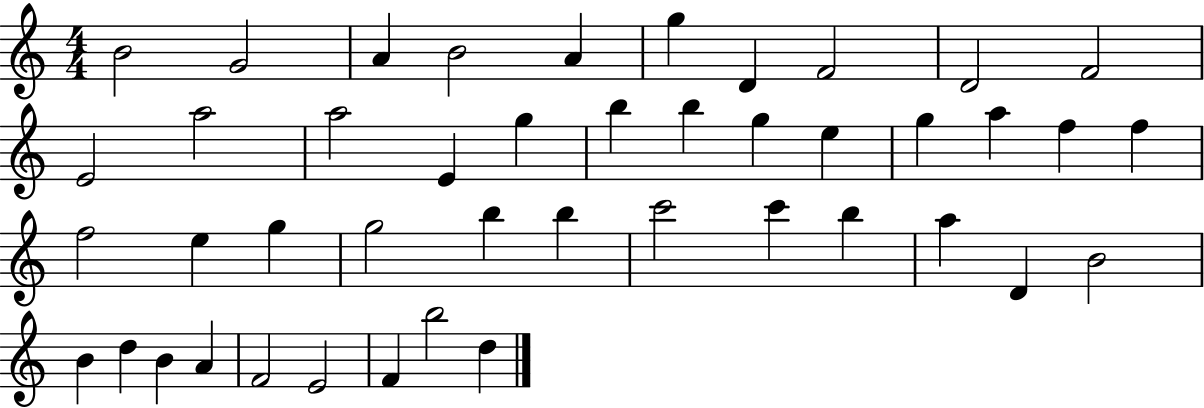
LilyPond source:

{
  \clef treble
  \numericTimeSignature
  \time 4/4
  \key c \major
  b'2 g'2 | a'4 b'2 a'4 | g''4 d'4 f'2 | d'2 f'2 | \break e'2 a''2 | a''2 e'4 g''4 | b''4 b''4 g''4 e''4 | g''4 a''4 f''4 f''4 | \break f''2 e''4 g''4 | g''2 b''4 b''4 | c'''2 c'''4 b''4 | a''4 d'4 b'2 | \break b'4 d''4 b'4 a'4 | f'2 e'2 | f'4 b''2 d''4 | \bar "|."
}